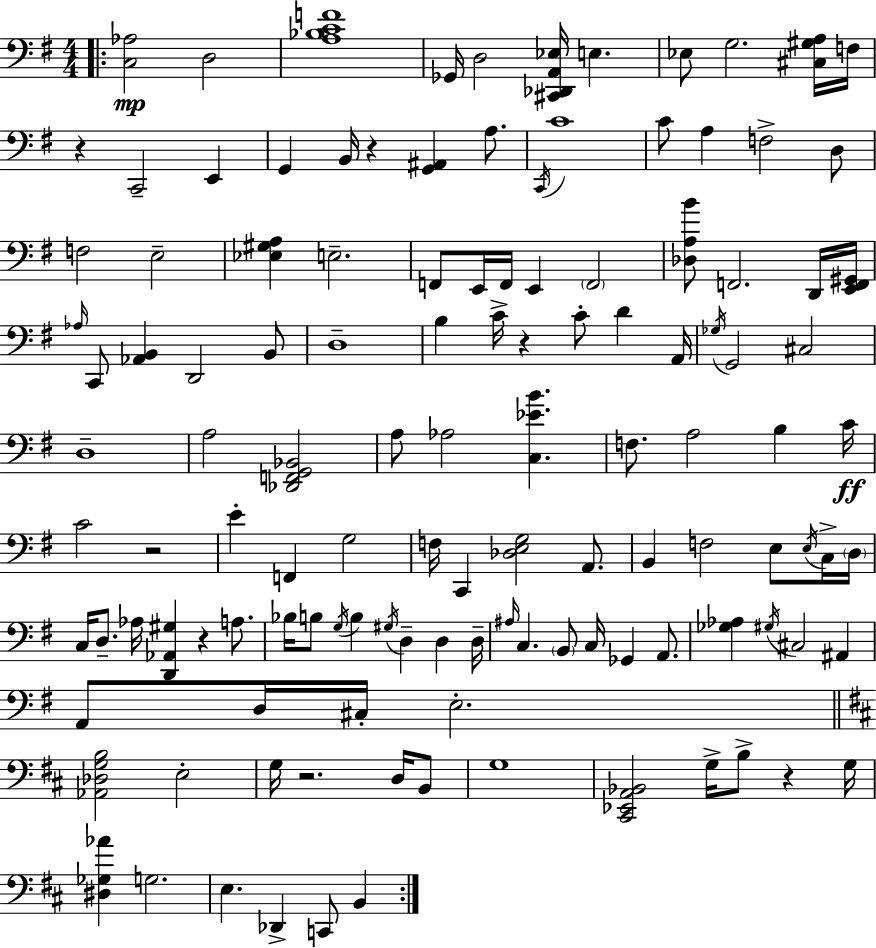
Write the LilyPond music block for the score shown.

{
  \clef bass
  \numericTimeSignature
  \time 4/4
  \key e \minor
  \repeat volta 2 { \bar ".|:" <c aes>2\mp d2 | <a bes c' f'>1 | ges,16 d2 <cis, des, a, ees>16 e4. | ees8 g2. <cis gis a>16 f16 | \break r4 c,2-- e,4 | g,4 b,16 r4 <g, ais,>4 a8. | \acciaccatura { c,16 } c'1 | c'8 a4 f2-> d8 | \break f2 e2-- | <ees gis a>4 e2.-- | f,8 e,16 f,16 e,4 \parenthesize f,2 | <des a b'>8 f,2. d,16 <e, f, gis,>16 | \break \grace { aes16 } c,8 <aes, b,>4 d,2 b,8 | d1-- | b4 c'16-> r4 c'8-. d'4 a,16 | \acciaccatura { ges16 } g,2 cis2 | \break d1-- | a2 <des, f, g, bes,>2 | a8 aes2 <c ees' b'>4. | f8. a2 b4 c'16\ff | \break c'2 r2 | e'4-. f,4 g2 | f16 c,4 <des e g>2 a,8. | b,4 f2 e8 \acciaccatura { e16 } c16-> \parenthesize d16 | \break c16 d8.-- aes16 <d, aes, gis>4 r4 a8. | bes16 b8 \acciaccatura { g16 } b4 \acciaccatura { gis16 } d4-- d4 d16-- | \grace { ais16 } c4. \parenthesize b,8 c16 ges,4 a,8. | <ges aes>4 \acciaccatura { gis16 } cis2 ais,4 | \break a,8 d16 cis16-. e2.-. | \bar "||" \break \key d \major <aes, des g b>2 e2-. | g16 r2. d16 b,8 | g1 | <cis, ees, a, bes,>2 g16-> b8-> r4 g16 | \break <dis ges aes'>4 g2. | e4. des,4-> c,8 b,4 | }
}